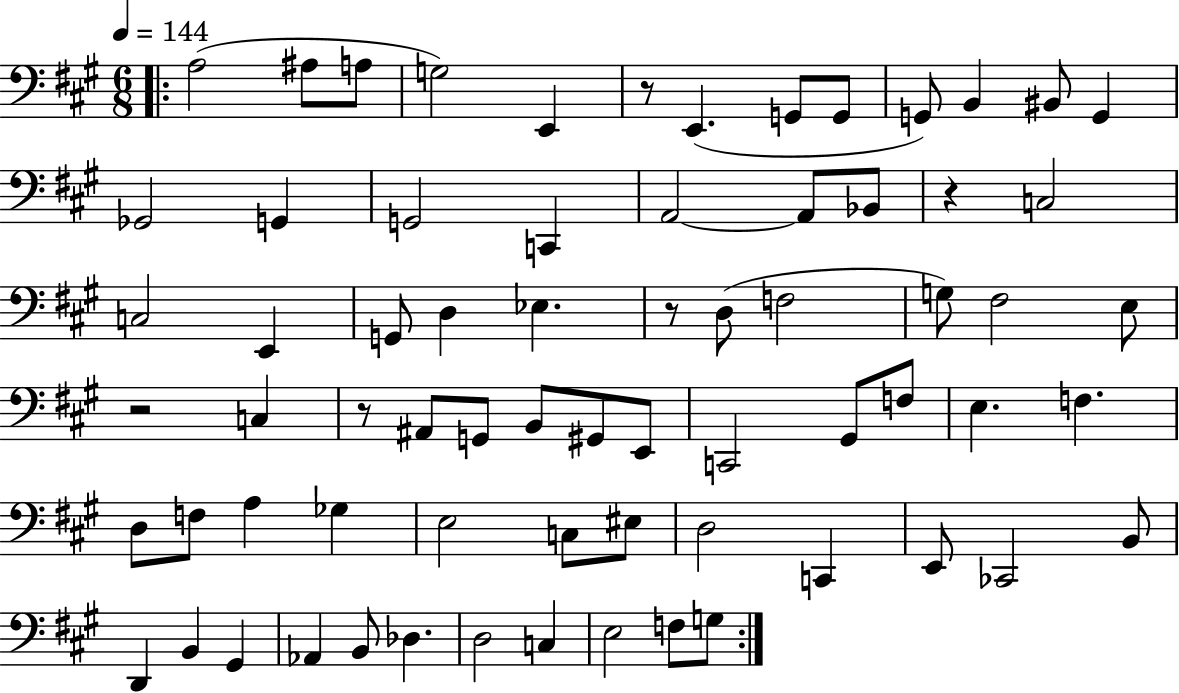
{
  \clef bass
  \numericTimeSignature
  \time 6/8
  \key a \major
  \tempo 4 = 144
  \repeat volta 2 { \bar ".|:" a2( ais8 a8 | g2) e,4 | r8 e,4.( g,8 g,8 | g,8) b,4 bis,8 g,4 | \break ges,2 g,4 | g,2 c,4 | a,2~ a,8 bes,8 | r4 c2 | \break c2 e,4 | g,8 d4 ees4. | r8 d8( f2 | g8) fis2 e8 | \break r2 c4 | r8 ais,8 g,8 b,8 gis,8 e,8 | c,2 gis,8 f8 | e4. f4. | \break d8 f8 a4 ges4 | e2 c8 eis8 | d2 c,4 | e,8 ces,2 b,8 | \break d,4 b,4 gis,4 | aes,4 b,8 des4. | d2 c4 | e2 f8 g8 | \break }
}